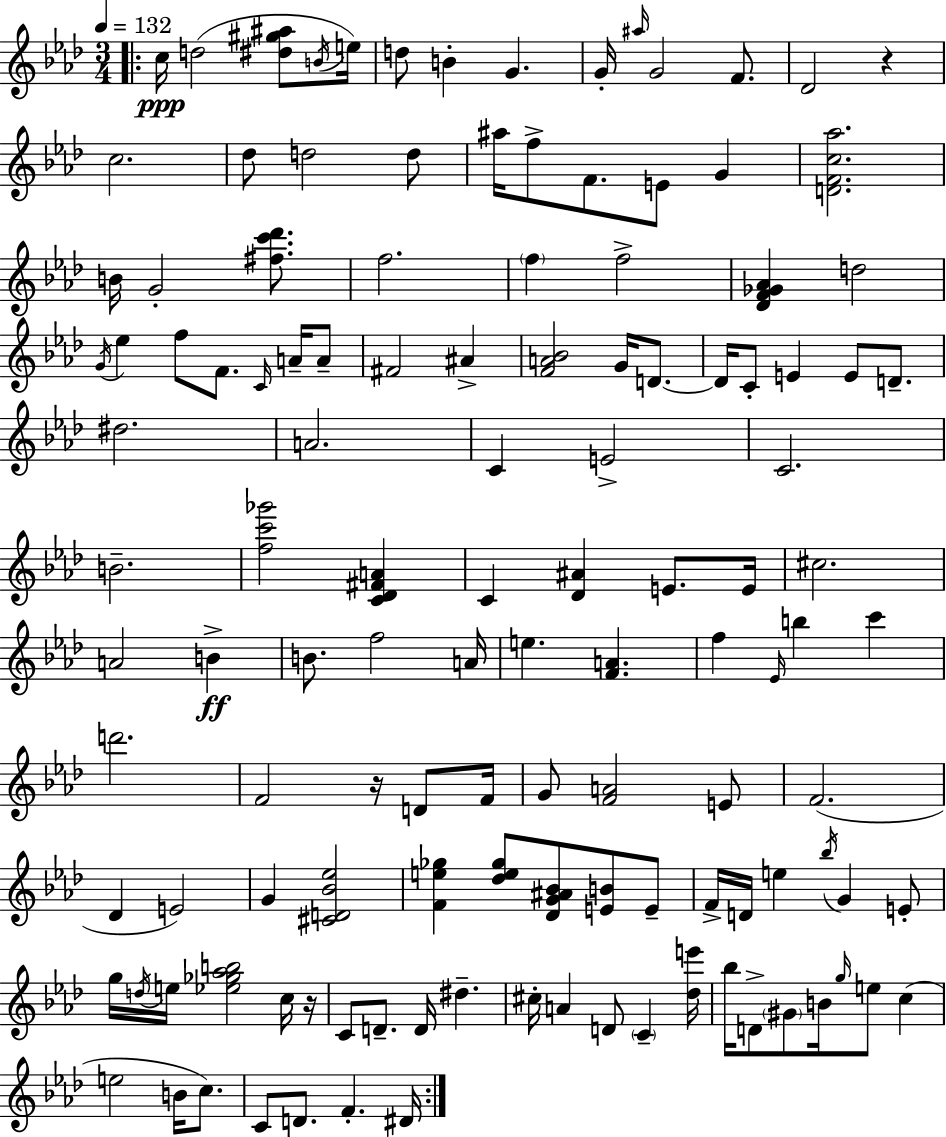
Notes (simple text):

C5/s D5/h [D#5,G#5,A#5]/e {B4/s} E5/s D5/e B4/q G4/q. G4/s {A#5/s} G4/h F4/e. Db4/h R/q C5/h. Db5/e D5/h D5/e A#5/s F5/e F4/e. E4/e G4/q [D4,F4,C5,Ab5]/h. B4/s G4/h [F#5,C6,Db6]/e. F5/h. F5/q F5/h [Db4,F4,Gb4,Ab4]/q D5/h {G4/s} Eb5/q F5/e F4/e. {C4/s} A4/s A4/e F#4/h A#4/q [F4,A4,Bb4]/h G4/s D4/e. D4/s C4/e E4/q E4/e D4/e. D#5/h. A4/h. C4/q E4/h C4/h. B4/h. [F5,C6,Gb6]/h [C4,Db4,F#4,A4]/q C4/q [Db4,A#4]/q E4/e. E4/s C#5/h. A4/h B4/q B4/e. F5/h A4/s E5/q. [F4,A4]/q. F5/q {Eb4/s} B5/q C6/q D6/h. F4/h R/s D4/e F4/s G4/e [F4,A4]/h E4/e F4/h. Db4/q E4/h G4/q [C#4,D4,Bb4,Eb5]/h [F4,E5,Gb5]/q [Db5,E5,Gb5]/e [Db4,G4,A#4,Bb4]/e [E4,B4]/e E4/e F4/s D4/s E5/q {Bb5/s} G4/q E4/e G5/s {D5/s} E5/s [Eb5,Gb5,Ab5,B5]/h C5/s R/s C4/e D4/e. D4/s D#5/q. C#5/s A4/q D4/e C4/q [Db5,E6]/s Bb5/s D4/e G#4/e B4/s {G5/s} E5/e C5/q E5/h B4/s C5/e. C4/e D4/e. F4/q. D#4/s